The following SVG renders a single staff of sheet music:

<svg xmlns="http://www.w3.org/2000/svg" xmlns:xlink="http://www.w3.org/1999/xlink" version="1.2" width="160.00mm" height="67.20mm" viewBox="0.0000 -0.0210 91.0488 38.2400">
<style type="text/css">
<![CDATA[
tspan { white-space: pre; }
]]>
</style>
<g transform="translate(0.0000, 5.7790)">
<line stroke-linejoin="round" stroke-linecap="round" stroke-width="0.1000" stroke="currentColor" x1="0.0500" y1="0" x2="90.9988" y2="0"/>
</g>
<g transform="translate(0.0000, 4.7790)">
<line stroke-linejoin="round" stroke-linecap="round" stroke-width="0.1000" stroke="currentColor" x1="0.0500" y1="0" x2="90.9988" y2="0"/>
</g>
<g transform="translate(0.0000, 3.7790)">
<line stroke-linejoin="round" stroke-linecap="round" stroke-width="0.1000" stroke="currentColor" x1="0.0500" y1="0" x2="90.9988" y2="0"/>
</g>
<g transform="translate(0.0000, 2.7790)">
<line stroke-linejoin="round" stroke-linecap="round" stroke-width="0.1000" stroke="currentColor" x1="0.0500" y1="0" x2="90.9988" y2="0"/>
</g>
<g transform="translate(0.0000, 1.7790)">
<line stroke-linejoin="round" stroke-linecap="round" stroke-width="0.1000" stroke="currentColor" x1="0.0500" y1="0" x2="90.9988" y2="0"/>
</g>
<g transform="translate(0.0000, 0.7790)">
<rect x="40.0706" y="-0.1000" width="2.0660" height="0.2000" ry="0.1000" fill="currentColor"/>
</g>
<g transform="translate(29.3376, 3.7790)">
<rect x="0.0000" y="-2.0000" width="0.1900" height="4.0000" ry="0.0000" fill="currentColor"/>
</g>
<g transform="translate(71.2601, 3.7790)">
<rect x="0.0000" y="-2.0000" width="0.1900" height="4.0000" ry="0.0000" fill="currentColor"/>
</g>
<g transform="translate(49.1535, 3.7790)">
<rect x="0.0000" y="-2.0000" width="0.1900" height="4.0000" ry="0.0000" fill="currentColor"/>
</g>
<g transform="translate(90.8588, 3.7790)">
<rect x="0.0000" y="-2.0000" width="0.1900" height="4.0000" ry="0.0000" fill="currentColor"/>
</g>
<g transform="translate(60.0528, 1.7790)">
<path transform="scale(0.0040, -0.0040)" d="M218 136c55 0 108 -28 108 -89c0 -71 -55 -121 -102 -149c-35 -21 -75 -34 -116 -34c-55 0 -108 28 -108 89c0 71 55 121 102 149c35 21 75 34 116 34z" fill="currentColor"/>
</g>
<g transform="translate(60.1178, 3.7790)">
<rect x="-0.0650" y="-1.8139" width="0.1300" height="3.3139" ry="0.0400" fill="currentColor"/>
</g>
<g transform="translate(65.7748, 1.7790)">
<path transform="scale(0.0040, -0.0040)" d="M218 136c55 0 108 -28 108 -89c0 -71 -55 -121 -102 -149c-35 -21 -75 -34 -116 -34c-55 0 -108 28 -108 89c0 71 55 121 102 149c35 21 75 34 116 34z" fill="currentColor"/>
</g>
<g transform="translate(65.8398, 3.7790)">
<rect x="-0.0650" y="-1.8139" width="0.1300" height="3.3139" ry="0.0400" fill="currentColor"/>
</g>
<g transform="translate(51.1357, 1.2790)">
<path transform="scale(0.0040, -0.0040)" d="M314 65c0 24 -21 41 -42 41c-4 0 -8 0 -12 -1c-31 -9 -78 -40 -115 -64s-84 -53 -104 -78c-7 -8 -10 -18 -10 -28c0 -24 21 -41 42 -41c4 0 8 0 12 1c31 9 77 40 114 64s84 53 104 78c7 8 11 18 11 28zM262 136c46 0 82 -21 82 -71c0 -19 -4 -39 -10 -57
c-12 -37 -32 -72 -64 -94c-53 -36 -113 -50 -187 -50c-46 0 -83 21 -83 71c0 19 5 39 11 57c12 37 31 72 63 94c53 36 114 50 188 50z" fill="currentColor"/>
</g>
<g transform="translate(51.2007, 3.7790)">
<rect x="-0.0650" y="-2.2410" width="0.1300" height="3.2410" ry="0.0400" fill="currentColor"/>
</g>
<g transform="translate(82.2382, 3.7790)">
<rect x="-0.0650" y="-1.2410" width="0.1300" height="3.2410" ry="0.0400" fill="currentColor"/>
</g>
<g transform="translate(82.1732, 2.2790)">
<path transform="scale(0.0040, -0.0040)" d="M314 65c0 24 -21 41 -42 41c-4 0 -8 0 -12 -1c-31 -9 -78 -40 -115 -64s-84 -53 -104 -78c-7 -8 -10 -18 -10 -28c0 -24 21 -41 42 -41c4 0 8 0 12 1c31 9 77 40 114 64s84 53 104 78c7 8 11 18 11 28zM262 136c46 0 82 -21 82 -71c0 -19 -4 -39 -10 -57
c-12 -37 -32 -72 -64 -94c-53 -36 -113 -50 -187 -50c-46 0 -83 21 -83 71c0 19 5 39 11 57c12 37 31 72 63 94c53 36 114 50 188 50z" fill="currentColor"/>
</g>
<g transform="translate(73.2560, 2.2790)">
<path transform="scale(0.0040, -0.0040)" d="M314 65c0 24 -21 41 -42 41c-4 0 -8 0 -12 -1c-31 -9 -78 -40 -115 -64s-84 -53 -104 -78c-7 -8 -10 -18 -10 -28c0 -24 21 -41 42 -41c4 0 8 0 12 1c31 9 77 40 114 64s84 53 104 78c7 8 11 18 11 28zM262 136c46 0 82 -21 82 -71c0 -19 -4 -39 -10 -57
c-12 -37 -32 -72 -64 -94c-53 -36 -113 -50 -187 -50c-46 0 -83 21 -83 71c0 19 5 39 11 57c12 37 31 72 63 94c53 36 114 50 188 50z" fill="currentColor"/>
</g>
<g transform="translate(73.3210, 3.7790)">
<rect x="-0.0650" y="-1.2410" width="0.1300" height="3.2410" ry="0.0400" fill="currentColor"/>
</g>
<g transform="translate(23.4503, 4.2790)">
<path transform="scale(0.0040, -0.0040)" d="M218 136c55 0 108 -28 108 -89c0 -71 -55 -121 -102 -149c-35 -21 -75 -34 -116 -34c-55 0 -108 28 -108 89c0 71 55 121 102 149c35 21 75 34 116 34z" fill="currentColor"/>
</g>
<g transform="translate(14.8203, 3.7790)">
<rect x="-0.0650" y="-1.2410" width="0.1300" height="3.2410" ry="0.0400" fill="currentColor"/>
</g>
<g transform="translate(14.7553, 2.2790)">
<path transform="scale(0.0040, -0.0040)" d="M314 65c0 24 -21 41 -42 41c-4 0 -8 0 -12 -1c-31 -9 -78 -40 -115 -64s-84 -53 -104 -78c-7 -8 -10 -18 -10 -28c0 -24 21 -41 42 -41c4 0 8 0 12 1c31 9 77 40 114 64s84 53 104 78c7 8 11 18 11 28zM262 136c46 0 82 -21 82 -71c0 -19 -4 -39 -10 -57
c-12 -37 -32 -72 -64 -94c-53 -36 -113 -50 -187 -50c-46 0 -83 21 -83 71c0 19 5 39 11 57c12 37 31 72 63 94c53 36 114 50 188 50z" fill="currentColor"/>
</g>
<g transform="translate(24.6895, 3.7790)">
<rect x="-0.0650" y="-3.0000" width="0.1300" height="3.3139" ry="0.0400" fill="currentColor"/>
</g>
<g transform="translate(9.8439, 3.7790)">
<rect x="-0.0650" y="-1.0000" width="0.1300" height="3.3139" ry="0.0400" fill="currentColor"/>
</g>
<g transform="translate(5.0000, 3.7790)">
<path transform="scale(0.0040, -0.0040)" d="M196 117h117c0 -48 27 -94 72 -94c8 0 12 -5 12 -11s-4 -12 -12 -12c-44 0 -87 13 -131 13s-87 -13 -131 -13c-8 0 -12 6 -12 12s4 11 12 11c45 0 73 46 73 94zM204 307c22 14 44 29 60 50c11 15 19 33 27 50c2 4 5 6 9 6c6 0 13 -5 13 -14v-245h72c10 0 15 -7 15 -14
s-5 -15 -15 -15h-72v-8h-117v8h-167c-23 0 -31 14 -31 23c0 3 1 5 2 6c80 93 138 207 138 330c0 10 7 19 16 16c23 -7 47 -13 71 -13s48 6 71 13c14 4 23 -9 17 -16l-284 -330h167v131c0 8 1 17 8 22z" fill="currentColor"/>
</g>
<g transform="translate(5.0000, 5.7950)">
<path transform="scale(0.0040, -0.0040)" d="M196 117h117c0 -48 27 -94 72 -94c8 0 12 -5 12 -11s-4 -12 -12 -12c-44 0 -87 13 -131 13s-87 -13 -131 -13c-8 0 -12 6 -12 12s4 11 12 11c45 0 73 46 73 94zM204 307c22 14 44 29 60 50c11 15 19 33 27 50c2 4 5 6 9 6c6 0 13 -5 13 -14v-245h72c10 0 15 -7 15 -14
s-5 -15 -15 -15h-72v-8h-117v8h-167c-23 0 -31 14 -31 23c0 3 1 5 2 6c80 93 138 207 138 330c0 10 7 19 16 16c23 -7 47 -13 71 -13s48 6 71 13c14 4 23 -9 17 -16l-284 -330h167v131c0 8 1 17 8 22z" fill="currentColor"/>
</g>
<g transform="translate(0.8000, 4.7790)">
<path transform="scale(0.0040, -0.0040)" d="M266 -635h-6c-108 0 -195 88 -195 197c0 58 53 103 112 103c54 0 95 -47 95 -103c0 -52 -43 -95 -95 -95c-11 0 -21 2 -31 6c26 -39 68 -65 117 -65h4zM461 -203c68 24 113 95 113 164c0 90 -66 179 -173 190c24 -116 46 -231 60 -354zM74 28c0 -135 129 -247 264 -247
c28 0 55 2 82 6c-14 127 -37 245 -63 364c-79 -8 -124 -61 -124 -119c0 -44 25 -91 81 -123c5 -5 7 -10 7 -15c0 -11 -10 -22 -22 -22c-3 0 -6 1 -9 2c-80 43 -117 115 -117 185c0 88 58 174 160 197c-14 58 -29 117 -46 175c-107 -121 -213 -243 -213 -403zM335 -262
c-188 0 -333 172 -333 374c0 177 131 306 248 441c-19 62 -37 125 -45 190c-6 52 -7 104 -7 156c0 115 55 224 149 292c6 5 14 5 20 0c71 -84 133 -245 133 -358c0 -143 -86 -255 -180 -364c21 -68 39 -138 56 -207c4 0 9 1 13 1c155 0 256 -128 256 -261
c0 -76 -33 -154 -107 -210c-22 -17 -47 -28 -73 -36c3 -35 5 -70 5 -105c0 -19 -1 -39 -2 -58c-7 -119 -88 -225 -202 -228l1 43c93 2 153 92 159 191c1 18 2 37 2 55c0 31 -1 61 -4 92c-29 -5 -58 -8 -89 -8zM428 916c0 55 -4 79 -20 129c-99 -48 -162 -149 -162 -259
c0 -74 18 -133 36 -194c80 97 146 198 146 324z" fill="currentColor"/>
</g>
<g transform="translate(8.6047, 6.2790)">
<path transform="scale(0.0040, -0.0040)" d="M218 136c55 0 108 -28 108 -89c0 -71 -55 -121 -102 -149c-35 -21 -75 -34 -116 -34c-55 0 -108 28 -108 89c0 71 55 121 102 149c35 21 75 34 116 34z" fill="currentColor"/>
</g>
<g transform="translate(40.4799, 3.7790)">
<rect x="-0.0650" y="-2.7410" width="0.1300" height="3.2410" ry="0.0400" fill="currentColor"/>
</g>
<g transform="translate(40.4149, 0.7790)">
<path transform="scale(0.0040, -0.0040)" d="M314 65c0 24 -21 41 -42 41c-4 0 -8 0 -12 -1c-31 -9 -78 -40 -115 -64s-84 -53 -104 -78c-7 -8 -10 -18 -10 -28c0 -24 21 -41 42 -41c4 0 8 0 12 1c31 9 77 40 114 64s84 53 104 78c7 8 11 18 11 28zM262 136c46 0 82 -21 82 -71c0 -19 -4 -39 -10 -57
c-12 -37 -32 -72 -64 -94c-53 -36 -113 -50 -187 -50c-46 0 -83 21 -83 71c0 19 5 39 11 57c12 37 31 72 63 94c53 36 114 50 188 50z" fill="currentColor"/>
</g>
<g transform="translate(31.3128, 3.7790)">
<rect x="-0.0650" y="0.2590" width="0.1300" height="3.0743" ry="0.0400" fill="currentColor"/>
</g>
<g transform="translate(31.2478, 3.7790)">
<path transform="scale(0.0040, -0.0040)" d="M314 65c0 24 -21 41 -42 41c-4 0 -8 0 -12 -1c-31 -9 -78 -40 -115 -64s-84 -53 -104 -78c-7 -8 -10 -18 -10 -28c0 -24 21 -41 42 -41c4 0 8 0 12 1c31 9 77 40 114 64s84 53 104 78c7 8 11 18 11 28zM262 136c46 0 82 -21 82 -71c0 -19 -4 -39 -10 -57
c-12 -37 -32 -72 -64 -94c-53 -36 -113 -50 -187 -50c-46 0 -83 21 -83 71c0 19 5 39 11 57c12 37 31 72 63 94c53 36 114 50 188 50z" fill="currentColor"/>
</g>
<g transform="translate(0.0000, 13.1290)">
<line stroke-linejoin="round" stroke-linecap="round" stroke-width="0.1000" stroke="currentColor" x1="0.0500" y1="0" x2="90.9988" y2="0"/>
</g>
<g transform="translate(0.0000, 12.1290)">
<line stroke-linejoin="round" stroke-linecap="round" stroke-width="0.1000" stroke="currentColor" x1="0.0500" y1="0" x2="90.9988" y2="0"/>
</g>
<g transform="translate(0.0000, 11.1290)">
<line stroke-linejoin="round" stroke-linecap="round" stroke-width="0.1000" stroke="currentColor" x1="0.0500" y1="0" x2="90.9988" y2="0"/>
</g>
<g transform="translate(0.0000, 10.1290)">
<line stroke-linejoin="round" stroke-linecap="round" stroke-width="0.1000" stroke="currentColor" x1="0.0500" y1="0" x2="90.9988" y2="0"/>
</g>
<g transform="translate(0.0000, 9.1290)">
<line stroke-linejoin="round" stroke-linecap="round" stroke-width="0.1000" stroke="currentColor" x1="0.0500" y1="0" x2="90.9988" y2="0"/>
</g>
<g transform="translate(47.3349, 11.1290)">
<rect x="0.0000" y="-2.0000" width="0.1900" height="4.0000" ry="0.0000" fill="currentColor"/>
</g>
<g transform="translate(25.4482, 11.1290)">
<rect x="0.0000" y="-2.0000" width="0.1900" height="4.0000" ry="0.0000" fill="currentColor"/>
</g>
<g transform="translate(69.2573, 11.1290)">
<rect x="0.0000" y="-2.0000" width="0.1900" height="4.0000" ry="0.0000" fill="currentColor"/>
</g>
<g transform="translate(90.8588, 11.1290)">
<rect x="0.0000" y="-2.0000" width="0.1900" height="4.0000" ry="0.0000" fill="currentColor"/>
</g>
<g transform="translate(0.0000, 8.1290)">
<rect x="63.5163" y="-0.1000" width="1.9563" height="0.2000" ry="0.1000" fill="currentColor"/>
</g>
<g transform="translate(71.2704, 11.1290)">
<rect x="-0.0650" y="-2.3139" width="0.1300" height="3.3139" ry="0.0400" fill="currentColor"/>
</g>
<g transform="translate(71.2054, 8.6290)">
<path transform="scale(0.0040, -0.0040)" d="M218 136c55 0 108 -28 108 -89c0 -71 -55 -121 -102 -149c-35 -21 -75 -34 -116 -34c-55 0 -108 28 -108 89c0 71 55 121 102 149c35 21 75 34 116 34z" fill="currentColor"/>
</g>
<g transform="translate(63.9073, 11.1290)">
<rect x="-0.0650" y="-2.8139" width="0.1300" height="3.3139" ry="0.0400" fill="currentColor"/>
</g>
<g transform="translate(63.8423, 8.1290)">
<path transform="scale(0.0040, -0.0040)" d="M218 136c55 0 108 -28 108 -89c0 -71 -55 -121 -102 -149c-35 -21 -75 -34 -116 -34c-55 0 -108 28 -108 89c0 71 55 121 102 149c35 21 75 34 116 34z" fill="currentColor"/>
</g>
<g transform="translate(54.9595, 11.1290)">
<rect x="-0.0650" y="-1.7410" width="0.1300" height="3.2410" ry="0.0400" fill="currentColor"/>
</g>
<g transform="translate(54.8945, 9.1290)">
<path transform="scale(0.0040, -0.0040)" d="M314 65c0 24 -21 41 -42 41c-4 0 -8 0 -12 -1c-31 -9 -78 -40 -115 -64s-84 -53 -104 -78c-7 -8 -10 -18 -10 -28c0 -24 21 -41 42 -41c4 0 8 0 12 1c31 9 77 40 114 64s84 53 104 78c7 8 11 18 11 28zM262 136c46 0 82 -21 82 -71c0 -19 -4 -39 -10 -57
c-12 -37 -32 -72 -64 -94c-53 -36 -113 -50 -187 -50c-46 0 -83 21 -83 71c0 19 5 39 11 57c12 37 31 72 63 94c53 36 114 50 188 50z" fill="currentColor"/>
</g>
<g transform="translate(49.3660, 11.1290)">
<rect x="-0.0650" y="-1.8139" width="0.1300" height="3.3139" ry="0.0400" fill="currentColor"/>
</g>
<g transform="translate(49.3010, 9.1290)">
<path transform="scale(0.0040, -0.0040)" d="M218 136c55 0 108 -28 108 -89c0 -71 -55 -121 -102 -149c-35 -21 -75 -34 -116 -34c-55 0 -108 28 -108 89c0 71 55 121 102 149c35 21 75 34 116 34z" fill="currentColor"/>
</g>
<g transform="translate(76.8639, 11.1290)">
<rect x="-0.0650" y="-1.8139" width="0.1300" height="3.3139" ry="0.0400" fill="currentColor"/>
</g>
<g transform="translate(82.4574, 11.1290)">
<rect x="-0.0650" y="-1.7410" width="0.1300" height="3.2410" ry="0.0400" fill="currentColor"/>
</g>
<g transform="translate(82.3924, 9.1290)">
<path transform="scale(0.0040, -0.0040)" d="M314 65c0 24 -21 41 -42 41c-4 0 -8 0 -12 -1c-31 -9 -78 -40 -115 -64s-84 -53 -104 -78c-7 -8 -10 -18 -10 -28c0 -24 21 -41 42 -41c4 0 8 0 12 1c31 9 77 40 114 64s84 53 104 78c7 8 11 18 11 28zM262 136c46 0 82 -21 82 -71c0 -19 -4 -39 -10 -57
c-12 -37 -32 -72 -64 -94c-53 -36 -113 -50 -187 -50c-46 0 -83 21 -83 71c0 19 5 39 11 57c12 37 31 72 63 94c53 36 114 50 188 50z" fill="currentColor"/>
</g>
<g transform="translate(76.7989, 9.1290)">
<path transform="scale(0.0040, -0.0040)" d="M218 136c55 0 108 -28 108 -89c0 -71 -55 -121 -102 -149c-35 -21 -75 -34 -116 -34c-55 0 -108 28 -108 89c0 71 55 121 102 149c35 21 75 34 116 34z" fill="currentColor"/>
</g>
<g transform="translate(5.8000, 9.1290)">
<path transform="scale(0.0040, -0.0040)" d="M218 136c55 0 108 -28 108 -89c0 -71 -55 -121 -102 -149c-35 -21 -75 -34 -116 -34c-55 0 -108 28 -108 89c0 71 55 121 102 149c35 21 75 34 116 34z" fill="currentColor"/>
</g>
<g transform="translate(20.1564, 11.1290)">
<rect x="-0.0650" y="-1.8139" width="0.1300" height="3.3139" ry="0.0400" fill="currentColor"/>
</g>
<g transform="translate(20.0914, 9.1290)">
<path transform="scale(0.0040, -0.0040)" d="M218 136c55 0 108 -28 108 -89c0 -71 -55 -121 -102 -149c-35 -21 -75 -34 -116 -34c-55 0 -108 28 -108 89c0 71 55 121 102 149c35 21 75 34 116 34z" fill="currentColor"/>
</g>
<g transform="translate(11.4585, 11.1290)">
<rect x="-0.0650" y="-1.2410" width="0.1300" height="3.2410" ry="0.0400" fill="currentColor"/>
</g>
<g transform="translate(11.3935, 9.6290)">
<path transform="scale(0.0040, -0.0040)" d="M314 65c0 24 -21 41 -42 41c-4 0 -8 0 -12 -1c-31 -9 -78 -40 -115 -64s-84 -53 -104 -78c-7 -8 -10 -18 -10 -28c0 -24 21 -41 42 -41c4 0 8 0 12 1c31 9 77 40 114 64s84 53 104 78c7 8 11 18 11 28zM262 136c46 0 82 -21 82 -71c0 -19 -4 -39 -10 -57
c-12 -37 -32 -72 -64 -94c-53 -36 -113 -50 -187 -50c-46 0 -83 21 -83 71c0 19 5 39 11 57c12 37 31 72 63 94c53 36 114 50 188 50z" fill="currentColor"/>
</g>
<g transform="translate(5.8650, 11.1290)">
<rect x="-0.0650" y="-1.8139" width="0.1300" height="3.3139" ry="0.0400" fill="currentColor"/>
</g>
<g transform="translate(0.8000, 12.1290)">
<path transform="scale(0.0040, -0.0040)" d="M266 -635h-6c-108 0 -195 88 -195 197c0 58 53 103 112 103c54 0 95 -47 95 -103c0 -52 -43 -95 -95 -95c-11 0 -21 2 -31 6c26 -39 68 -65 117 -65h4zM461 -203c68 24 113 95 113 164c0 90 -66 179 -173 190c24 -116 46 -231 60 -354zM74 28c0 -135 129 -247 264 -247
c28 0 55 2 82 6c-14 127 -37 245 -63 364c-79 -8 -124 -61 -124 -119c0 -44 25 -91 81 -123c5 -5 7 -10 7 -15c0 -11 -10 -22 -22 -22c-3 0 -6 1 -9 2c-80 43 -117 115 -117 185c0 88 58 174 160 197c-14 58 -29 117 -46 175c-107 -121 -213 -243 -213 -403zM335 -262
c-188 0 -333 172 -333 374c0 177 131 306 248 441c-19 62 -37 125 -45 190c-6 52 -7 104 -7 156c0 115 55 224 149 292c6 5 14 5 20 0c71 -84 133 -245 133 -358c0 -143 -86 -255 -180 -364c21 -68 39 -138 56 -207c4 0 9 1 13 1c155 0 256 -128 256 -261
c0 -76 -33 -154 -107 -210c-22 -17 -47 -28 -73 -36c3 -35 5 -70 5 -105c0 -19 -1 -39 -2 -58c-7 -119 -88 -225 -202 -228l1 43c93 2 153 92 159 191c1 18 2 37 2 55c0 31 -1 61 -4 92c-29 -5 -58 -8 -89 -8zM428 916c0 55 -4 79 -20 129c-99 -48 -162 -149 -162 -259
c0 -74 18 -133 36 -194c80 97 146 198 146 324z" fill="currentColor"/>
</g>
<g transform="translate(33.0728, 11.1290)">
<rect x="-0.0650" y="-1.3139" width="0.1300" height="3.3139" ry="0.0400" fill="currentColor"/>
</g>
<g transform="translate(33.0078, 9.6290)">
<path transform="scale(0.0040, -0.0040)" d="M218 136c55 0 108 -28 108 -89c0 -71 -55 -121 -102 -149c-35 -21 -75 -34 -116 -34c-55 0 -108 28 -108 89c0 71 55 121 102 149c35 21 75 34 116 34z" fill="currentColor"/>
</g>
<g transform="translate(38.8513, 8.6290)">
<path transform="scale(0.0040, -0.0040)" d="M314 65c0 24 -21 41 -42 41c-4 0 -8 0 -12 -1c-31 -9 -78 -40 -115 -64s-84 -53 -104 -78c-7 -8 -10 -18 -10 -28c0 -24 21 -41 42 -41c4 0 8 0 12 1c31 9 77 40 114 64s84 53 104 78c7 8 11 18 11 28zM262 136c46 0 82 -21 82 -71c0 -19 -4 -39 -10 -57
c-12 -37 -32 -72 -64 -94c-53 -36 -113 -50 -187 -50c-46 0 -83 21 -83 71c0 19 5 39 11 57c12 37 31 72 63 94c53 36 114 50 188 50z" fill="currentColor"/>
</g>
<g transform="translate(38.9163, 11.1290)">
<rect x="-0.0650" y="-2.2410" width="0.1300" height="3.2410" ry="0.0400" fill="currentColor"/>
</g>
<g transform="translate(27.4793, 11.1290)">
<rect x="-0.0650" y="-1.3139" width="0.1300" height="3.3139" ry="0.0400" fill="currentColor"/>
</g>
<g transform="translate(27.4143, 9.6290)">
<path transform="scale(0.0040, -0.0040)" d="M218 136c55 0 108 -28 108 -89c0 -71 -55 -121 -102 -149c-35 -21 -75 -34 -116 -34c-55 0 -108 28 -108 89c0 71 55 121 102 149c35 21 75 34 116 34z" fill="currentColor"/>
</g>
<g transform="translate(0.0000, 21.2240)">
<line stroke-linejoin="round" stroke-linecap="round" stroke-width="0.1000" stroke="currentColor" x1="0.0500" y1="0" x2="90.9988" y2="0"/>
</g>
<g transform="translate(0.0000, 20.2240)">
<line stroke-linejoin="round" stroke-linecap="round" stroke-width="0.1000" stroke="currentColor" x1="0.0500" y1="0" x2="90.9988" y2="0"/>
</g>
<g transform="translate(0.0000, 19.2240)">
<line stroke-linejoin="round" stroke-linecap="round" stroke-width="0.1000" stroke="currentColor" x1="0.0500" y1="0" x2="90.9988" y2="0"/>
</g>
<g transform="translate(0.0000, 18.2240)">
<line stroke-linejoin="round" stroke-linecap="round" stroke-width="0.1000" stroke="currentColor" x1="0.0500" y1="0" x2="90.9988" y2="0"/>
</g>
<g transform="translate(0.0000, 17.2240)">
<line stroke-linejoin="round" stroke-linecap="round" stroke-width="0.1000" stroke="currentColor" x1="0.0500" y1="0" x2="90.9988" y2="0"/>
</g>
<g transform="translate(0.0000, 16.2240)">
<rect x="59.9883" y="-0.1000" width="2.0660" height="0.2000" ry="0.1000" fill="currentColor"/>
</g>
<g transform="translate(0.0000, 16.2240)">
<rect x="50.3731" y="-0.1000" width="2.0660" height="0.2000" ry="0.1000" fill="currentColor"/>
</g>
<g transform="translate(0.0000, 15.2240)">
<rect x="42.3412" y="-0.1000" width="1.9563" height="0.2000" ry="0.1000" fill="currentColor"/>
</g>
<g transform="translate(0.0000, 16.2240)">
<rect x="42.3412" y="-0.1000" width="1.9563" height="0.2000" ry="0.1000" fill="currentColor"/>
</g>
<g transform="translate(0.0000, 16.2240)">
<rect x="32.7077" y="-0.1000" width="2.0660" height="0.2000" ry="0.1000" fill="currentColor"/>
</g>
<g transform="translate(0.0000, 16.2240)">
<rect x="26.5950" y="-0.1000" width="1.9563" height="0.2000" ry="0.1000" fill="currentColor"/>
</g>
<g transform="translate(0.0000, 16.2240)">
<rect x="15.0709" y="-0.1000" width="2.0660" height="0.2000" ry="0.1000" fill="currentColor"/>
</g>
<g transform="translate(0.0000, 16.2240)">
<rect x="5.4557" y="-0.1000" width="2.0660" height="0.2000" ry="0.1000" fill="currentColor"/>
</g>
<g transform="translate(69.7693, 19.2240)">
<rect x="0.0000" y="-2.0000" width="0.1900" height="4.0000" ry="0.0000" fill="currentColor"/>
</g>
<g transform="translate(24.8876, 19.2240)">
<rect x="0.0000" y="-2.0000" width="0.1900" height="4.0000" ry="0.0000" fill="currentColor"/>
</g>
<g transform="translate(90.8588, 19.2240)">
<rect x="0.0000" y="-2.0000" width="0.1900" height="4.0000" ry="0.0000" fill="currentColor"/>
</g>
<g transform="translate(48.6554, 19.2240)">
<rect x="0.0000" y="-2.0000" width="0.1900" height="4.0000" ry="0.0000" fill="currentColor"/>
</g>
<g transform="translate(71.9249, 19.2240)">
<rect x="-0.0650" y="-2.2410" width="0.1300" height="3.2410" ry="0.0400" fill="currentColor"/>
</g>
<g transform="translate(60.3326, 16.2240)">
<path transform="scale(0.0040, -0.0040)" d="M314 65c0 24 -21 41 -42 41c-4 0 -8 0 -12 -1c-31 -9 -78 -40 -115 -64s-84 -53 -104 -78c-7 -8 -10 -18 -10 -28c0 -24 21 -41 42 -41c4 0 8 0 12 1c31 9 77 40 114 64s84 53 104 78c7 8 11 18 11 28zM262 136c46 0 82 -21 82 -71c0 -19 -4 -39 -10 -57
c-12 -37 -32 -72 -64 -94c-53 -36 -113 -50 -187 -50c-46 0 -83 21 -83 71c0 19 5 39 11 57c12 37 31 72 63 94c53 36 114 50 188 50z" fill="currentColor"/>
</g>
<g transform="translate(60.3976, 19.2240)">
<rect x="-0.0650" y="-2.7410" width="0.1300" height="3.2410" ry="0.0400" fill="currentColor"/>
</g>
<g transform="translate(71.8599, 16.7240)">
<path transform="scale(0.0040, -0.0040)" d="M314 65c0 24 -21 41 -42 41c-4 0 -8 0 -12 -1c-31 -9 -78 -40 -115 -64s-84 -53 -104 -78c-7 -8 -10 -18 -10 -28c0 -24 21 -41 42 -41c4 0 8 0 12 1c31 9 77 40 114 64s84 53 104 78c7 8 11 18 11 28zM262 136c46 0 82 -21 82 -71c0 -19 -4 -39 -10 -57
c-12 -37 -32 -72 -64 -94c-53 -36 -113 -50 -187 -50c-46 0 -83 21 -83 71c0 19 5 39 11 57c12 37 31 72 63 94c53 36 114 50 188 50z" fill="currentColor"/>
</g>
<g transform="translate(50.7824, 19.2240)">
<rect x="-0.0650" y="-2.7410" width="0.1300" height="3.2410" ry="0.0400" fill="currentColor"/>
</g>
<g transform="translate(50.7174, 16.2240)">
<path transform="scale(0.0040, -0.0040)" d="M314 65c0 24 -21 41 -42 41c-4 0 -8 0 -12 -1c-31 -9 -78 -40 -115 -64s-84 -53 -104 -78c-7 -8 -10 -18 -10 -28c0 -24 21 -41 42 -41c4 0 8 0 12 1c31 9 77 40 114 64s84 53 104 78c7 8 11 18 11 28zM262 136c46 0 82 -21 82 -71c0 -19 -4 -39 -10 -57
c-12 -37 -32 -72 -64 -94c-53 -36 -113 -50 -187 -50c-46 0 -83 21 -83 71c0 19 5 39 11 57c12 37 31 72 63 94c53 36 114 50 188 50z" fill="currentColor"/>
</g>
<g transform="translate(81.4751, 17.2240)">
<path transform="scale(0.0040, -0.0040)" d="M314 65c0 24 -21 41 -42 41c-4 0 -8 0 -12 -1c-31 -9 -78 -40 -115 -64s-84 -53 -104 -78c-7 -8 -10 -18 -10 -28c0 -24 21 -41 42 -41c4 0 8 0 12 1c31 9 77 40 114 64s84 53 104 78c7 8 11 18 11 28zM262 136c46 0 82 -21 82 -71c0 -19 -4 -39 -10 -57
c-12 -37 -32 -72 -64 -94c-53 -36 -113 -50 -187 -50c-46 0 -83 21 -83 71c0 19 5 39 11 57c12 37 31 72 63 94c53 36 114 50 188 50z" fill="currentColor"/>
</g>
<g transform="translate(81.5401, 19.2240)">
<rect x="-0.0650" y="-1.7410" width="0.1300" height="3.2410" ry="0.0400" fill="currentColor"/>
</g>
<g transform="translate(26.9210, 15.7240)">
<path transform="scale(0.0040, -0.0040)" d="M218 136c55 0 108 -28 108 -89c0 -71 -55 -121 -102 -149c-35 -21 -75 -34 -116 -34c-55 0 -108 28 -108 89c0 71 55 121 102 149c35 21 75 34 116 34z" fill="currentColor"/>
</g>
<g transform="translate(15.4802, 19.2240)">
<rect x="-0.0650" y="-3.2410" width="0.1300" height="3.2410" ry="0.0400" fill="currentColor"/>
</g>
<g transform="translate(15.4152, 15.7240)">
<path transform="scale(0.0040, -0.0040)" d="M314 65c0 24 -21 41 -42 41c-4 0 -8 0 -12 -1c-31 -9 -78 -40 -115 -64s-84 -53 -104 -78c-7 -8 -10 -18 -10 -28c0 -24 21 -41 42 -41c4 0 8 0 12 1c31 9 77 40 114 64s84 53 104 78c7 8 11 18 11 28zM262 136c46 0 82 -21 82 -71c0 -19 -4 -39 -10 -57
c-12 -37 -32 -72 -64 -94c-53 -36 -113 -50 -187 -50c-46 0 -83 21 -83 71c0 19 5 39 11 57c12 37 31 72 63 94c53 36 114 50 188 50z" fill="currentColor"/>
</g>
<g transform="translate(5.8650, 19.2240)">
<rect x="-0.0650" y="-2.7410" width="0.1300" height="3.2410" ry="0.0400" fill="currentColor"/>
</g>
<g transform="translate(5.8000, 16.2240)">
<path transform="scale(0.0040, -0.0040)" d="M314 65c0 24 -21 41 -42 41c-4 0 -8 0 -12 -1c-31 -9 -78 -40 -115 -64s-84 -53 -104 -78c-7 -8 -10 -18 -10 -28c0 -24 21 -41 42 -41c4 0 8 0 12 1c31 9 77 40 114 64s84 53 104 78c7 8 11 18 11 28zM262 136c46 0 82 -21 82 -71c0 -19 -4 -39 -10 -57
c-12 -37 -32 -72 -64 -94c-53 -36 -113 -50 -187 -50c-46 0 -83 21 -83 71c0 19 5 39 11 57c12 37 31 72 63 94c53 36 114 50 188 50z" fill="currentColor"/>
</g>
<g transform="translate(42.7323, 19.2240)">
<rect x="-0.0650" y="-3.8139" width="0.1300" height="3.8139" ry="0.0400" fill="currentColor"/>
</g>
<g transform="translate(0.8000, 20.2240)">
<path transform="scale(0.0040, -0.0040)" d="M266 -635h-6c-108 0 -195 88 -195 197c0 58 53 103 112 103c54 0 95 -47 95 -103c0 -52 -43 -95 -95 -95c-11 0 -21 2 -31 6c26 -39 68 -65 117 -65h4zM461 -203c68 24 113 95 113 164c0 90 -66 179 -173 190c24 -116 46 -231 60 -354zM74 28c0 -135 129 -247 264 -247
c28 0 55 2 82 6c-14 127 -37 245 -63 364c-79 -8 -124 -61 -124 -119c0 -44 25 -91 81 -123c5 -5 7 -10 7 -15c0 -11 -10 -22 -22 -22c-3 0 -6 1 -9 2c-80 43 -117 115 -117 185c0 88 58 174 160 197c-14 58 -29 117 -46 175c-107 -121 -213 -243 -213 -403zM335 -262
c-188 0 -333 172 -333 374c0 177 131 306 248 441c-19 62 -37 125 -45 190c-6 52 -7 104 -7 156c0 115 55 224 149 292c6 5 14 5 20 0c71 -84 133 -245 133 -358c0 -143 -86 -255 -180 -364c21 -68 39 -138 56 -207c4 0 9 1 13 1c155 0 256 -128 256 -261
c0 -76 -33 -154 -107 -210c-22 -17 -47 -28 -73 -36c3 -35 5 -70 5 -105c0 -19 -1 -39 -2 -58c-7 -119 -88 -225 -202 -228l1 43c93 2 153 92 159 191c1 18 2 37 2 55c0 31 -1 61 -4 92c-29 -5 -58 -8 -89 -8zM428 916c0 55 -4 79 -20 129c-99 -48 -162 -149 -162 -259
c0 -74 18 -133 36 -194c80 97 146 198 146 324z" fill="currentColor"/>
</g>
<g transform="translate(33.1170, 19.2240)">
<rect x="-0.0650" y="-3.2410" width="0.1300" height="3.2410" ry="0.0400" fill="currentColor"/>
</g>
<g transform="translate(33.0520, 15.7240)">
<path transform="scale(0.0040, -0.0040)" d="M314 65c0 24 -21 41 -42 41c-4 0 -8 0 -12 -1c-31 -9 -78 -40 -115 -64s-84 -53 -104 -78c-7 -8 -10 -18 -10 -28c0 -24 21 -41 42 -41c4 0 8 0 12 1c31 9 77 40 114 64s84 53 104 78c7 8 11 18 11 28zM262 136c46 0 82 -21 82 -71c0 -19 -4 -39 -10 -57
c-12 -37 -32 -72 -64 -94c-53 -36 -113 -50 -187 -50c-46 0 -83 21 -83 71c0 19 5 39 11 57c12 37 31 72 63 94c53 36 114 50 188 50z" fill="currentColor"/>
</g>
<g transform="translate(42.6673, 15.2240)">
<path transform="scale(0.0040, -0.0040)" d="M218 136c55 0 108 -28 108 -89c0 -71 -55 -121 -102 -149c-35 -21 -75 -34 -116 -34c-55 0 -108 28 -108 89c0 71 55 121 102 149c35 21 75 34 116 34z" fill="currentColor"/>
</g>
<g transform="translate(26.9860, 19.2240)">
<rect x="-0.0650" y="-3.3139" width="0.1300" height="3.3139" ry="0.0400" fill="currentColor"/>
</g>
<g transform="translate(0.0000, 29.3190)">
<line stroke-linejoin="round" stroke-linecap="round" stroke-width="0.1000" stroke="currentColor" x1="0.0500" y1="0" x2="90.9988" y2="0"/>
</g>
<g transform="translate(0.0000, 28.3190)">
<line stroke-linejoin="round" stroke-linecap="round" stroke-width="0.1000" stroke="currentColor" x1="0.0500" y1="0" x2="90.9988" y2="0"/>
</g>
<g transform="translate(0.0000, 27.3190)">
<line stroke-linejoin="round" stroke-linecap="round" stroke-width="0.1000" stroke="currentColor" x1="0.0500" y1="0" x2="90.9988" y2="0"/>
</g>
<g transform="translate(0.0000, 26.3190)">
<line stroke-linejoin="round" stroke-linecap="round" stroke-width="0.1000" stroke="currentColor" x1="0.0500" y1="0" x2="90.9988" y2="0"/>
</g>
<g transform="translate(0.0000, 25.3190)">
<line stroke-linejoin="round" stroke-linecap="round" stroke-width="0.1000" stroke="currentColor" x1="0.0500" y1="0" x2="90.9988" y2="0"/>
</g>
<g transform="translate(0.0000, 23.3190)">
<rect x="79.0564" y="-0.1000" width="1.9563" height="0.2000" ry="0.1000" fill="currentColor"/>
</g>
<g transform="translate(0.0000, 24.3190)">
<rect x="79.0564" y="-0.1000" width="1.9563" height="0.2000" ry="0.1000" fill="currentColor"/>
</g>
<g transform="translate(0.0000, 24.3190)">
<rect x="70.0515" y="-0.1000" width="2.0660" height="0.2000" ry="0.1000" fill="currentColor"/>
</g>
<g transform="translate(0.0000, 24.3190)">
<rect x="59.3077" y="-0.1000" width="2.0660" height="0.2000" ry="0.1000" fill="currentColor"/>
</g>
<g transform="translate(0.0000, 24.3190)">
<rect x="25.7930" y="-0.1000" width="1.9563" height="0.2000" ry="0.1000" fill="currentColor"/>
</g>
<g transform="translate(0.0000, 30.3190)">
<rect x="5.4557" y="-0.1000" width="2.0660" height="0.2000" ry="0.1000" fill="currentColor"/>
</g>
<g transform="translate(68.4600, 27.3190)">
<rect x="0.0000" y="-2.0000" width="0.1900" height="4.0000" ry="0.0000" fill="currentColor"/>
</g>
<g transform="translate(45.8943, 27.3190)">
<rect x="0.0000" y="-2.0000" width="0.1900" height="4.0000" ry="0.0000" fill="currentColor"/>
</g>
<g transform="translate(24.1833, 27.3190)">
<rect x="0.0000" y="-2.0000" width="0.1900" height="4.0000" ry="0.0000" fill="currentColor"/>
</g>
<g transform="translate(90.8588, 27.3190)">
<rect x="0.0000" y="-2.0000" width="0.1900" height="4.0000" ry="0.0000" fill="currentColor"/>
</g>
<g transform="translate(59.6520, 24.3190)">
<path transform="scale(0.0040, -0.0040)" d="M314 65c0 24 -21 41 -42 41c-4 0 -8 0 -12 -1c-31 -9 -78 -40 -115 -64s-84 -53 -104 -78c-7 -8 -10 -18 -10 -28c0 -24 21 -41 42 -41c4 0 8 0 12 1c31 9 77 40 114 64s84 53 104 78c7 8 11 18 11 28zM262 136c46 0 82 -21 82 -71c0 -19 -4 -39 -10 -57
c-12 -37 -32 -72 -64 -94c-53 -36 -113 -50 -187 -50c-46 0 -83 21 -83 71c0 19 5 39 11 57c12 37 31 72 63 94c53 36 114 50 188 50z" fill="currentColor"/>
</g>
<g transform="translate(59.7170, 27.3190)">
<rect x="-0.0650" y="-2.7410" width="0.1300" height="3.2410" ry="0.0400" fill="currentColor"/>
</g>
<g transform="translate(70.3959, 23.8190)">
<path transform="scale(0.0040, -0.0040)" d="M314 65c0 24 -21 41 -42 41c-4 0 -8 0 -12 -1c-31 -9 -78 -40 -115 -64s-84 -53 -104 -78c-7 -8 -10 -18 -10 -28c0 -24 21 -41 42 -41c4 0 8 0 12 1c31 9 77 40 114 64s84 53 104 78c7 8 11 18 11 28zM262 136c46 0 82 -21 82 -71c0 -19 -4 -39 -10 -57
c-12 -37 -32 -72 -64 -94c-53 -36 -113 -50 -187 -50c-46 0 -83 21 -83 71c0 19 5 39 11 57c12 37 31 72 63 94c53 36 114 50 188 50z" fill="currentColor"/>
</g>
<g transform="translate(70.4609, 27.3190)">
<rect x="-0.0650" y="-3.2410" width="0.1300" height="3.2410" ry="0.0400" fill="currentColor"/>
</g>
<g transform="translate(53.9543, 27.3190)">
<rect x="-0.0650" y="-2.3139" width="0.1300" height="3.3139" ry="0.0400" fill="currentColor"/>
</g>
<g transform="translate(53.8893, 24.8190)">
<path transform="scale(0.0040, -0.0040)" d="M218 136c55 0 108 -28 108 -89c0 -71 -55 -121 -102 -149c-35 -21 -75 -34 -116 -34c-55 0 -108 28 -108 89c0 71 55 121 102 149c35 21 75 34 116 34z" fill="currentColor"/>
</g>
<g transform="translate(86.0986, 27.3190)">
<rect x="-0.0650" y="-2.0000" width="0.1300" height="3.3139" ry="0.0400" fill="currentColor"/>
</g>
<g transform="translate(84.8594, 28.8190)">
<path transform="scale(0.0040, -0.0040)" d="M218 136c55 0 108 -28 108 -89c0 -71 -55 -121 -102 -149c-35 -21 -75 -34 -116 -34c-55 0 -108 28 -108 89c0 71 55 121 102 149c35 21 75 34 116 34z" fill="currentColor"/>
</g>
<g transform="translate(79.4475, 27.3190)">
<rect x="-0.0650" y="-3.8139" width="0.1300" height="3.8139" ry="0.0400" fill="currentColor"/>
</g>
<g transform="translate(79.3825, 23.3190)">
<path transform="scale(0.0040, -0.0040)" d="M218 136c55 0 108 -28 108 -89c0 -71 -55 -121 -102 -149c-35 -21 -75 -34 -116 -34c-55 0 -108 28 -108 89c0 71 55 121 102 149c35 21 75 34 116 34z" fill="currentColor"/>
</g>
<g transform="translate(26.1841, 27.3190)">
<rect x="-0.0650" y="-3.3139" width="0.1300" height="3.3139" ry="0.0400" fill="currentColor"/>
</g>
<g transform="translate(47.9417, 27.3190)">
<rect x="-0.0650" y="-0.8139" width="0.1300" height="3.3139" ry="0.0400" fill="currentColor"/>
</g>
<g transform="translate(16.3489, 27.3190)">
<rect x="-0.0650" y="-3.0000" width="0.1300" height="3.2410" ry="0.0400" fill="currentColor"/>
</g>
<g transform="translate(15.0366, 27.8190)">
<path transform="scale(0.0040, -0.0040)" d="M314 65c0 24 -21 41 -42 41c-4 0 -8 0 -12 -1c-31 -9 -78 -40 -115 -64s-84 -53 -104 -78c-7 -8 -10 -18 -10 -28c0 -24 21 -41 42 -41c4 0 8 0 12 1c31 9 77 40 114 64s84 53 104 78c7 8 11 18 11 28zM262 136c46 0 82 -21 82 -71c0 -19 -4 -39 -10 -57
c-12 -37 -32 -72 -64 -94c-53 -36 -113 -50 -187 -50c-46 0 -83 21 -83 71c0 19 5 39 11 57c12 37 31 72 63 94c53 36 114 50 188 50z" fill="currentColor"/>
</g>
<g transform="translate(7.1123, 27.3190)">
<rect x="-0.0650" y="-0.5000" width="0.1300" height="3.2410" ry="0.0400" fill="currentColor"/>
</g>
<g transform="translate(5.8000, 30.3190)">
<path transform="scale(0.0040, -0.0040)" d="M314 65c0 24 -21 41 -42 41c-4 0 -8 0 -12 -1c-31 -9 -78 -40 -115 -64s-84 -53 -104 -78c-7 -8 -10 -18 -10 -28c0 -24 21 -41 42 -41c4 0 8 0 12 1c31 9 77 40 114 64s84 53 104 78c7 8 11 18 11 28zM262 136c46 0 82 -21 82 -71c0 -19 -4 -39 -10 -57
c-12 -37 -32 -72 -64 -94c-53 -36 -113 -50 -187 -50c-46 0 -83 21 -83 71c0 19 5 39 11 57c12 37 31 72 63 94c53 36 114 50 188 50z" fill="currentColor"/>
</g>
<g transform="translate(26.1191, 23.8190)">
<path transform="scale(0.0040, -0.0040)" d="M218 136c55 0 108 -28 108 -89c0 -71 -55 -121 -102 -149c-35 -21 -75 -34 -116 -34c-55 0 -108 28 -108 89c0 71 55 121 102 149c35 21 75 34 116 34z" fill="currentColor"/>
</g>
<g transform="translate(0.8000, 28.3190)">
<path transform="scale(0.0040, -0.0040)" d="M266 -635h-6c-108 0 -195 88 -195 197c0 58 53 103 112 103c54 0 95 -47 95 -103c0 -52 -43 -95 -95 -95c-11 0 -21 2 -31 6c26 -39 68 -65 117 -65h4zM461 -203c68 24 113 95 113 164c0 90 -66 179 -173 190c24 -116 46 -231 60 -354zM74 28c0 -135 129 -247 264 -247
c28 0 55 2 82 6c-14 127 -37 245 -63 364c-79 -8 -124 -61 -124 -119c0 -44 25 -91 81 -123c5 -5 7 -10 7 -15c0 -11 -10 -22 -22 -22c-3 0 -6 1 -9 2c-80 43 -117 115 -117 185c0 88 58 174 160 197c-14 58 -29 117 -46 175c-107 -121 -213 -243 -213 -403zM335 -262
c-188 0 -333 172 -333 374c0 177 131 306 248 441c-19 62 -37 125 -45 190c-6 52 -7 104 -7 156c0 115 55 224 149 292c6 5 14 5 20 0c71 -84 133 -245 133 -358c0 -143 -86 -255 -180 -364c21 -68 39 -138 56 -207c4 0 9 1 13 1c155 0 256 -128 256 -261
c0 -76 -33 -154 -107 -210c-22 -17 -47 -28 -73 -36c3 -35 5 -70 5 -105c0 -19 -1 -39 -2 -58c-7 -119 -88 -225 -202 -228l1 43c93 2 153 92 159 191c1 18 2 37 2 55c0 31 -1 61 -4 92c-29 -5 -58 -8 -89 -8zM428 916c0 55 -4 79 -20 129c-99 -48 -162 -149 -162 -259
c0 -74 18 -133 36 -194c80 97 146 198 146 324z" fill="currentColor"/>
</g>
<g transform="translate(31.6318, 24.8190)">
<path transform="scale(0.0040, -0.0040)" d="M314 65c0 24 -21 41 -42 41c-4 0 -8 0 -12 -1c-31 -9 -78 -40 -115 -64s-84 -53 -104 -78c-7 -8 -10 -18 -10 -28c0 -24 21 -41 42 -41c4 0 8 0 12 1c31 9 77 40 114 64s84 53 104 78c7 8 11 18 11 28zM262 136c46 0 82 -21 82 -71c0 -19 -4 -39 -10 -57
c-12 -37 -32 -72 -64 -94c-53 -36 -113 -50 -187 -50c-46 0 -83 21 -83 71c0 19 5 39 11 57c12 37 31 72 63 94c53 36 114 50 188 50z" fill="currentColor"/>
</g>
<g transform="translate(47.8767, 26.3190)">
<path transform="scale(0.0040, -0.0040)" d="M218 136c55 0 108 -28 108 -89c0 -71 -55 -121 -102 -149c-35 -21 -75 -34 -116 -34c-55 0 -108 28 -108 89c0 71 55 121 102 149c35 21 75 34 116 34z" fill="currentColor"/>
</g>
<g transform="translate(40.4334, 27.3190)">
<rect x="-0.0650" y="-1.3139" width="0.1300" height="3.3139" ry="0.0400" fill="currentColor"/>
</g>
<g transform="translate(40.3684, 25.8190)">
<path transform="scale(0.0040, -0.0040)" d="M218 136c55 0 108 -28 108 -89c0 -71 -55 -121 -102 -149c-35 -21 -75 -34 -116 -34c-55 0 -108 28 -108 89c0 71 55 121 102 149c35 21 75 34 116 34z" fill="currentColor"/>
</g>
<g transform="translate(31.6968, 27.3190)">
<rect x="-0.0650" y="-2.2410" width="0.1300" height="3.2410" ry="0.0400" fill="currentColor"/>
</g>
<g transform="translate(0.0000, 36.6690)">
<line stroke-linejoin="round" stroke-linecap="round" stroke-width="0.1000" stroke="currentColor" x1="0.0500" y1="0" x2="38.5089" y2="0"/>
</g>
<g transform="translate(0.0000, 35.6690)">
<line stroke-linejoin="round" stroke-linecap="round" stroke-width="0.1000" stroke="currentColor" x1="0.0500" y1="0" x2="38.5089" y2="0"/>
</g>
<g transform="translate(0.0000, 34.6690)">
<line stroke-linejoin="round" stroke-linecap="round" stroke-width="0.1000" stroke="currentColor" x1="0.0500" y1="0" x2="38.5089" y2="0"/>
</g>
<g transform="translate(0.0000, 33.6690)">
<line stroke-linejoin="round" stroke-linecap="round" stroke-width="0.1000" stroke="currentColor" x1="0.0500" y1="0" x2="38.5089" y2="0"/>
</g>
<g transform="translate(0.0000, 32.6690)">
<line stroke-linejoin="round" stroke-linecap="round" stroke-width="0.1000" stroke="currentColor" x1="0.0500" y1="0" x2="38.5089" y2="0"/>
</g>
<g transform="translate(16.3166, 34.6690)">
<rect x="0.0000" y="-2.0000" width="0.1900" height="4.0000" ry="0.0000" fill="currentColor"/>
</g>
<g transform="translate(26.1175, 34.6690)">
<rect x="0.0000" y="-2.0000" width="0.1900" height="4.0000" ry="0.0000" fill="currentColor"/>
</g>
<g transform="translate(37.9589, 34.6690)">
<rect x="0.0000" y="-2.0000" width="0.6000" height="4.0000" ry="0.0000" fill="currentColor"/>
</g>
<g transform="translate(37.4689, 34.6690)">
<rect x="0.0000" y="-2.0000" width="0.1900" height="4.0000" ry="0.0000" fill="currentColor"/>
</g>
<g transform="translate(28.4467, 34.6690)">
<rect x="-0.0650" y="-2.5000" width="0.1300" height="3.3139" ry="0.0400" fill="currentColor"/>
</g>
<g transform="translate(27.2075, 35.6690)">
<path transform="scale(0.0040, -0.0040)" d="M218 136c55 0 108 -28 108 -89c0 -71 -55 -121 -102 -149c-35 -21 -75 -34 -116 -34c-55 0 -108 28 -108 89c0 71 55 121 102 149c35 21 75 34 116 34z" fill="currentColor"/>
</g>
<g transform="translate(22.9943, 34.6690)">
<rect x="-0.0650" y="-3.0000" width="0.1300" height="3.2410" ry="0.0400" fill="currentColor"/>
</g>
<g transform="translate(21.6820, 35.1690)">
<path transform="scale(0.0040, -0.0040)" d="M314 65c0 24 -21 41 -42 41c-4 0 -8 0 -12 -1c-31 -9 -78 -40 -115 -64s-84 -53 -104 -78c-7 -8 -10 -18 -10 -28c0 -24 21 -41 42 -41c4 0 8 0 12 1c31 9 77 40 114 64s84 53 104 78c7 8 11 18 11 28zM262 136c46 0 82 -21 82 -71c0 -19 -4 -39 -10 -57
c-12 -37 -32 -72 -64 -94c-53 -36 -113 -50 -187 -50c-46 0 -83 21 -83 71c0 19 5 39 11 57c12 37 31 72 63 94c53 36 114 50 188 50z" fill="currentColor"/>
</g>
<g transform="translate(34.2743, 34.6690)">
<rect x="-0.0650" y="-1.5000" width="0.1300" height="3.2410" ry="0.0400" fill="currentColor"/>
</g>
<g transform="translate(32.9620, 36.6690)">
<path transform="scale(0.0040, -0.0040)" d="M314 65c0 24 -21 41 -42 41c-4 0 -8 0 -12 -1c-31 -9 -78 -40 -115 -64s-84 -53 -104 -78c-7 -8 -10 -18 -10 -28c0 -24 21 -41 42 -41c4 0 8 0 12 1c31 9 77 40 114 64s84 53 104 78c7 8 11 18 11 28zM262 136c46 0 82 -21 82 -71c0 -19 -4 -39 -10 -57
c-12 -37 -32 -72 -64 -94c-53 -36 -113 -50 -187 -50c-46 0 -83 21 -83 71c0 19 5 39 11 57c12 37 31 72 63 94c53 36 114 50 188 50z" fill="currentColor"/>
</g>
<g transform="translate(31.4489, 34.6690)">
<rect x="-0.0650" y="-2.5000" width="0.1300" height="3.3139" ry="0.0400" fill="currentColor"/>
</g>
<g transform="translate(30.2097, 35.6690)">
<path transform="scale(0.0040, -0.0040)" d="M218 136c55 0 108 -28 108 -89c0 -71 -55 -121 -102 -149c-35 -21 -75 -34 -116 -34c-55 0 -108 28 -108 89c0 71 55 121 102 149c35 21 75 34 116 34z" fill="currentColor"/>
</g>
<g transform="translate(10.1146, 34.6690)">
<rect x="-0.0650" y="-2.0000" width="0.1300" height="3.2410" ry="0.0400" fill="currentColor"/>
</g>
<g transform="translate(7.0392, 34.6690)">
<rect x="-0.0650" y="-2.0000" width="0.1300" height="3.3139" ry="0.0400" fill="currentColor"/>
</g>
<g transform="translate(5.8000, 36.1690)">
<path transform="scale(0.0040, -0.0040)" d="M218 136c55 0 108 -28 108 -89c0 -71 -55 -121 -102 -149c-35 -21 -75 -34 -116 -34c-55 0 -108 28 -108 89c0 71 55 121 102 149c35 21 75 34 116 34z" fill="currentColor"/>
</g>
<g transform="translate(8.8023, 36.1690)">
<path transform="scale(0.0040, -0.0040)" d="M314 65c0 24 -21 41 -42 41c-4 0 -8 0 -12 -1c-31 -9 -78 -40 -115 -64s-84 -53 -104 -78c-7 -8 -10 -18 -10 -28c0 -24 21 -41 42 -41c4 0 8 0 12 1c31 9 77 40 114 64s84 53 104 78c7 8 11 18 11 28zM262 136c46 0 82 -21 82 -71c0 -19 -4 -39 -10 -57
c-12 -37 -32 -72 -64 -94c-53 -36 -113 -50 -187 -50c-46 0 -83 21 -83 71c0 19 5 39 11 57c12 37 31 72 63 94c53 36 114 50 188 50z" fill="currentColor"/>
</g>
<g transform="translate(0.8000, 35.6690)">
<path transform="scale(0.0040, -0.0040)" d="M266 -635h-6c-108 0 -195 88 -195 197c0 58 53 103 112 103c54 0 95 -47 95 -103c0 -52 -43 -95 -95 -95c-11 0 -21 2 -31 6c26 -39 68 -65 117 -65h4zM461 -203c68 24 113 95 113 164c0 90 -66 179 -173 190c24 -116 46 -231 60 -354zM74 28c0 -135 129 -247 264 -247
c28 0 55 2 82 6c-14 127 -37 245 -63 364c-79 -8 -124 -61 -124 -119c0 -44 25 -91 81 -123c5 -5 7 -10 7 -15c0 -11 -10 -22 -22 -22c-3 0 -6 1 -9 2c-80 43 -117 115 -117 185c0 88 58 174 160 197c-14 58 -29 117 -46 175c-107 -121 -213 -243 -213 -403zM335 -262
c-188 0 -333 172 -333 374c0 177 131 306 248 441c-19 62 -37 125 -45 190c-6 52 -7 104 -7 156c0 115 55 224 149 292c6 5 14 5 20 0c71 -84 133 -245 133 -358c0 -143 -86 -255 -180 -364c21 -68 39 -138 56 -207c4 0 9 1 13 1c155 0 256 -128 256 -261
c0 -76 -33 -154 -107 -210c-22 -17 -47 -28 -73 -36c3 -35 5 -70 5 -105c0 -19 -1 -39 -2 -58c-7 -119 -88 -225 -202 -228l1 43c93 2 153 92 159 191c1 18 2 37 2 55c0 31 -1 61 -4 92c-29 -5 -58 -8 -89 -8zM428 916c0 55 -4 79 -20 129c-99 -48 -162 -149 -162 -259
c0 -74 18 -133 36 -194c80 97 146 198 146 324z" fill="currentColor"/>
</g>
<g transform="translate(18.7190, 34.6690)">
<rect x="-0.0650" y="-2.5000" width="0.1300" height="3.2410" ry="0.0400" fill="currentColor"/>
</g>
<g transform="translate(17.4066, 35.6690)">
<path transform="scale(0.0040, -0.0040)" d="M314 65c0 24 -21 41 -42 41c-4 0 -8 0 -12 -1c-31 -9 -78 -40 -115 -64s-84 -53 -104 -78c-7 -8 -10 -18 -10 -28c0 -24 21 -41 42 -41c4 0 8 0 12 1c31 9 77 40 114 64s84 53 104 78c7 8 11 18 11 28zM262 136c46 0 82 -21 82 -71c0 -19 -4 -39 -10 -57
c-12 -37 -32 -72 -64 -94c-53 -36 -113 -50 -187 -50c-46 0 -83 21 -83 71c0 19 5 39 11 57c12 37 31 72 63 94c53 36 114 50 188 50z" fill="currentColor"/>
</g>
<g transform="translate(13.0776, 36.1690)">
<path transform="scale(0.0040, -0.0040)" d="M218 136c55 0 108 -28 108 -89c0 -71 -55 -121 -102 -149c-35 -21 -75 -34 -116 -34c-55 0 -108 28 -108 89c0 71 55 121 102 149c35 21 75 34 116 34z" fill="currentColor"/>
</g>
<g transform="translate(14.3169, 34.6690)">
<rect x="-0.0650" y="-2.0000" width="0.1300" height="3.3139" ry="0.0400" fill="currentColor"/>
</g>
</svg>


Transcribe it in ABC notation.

X:1
T:
M:4/4
L:1/8
K:C
D2 e4 A2 | B4 a4 | g4 f2 f2 | e4 e4 |
f2 e4 f2 | e2 e2 g4 | f2 f4 a2 | g2 f2 f4 |
a4 b4 | b2 b4 c'2 | a4 a4 | g4 f4 |
C4 A4 | b2 g4 e2 | d2 g2 a4 | b4 c'2 F2 |
F2 F4 F2 | G4 A4 | G2 G2 E4 |]